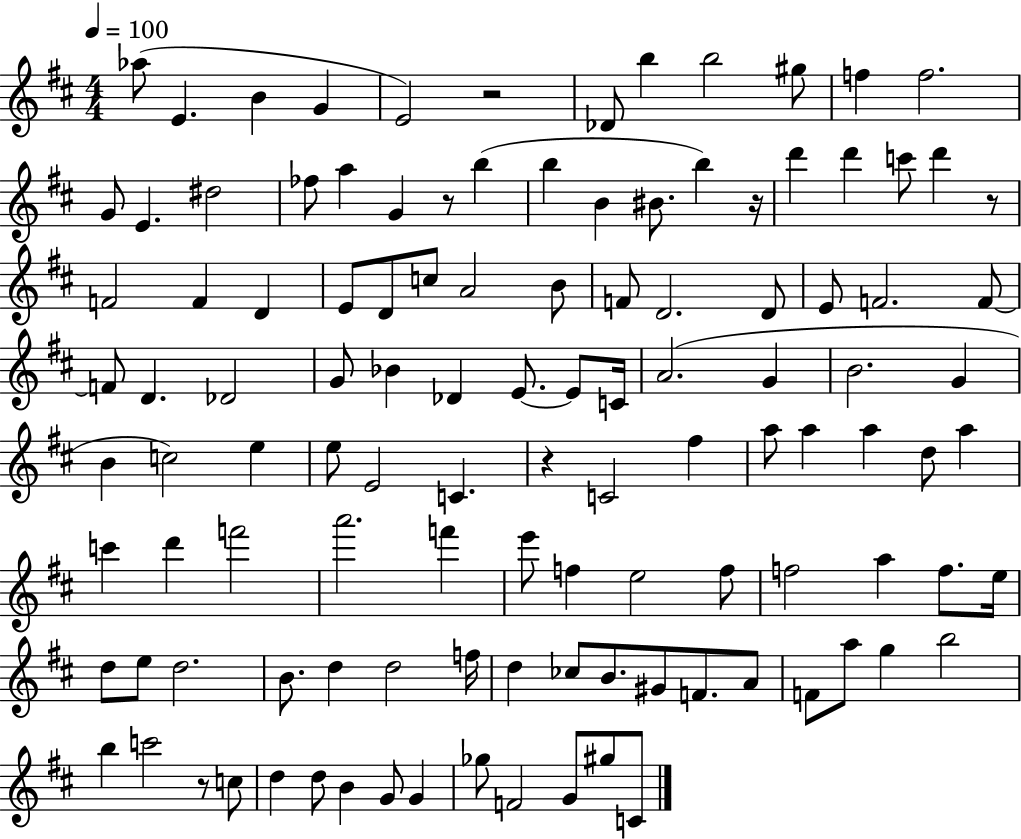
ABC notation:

X:1
T:
M:4/4
L:1/8
Q:1/4=100
K:D
(_a E3 B2 G2 | E4) z4 | _D b2 b4 ^g | =f2 =f6 |
G E3 ^d4 | _f a2 G2 z (b2 | b2 B2 ^B3/2 =b2) z/2 | d'2 d'2 =c' d'2 z |
=F4 =F2 D2 | E D =c A4 B | =F D6 D | E =F6 =F- |
=F D3 _D4 | G _B2 _D2 E3/2- E =C/2 | (A6 G2 | B6 G2 |
B2 =c4) e2 | e E4 =C3 | z2 =C4 f2 | a a2 a2 d a2 |
=c'2 d'2 =f'4 | a'6 =f'2 | e' =f2 e4 =f | =f4 a2 =f3/2 e/2 |
d e d6 | B3/2 d2 d4 =f/2 | d2 _c B3/2 ^G =F3/2 A | =F a g2 b4 |
b2 =c'4 z =c | d2 d B2 G G2 | _g =F4 =G ^g =C |]